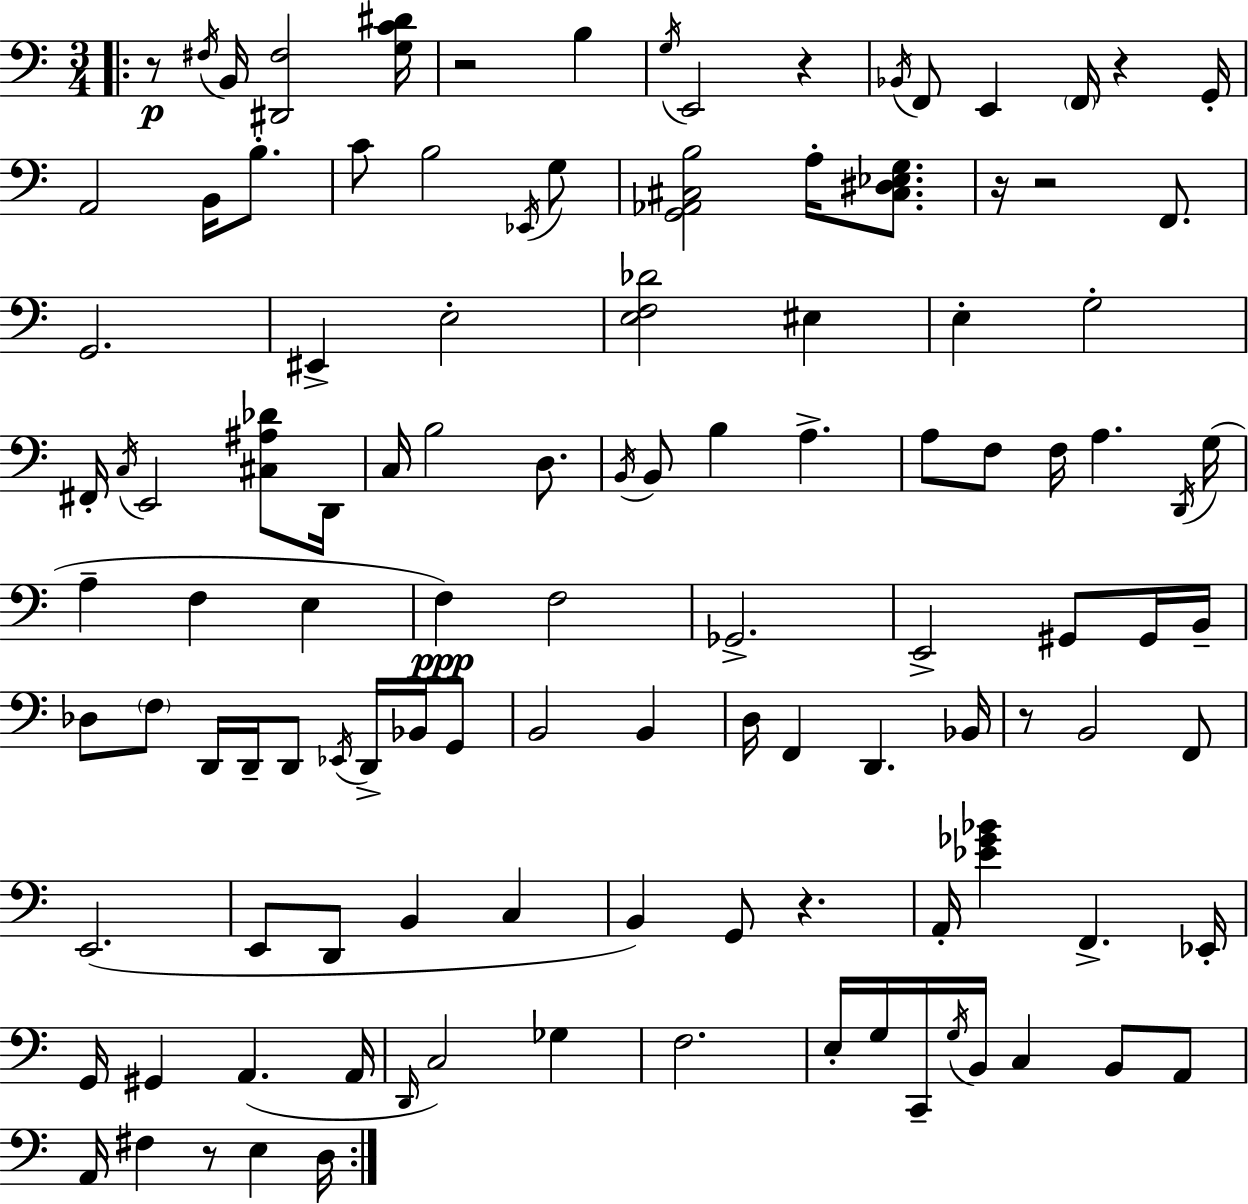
R/e {F#3/s} B2/s [D#2,F#3]/h [G3,C4,D#4]/s R/h B3/q {G3/s} E2/h R/q {Bb2/s} F2/e E2/q F2/s R/q G2/s A2/h B2/s B3/e. C4/e B3/h {Eb2/s} G3/e [G2,Ab2,C#3,B3]/h A3/s [C#3,D#3,Eb3,G3]/e. R/s R/h F2/e. G2/h. E#2/q E3/h [E3,F3,Db4]/h E#3/q E3/q G3/h F#2/s {C3/s} E2/h [C#3,A#3,Db4]/e D2/s C3/s B3/h D3/e. {B2/s} B2/e B3/q A3/q. A3/e F3/e F3/s A3/q. {D2/s} G3/s A3/q F3/q E3/q F3/q F3/h Gb2/h. E2/h G#2/e G#2/s B2/s Db3/e F3/e D2/s D2/s D2/e {Eb2/s} D2/s Bb2/s G2/e B2/h B2/q D3/s F2/q D2/q. Bb2/s R/e B2/h F2/e E2/h. E2/e D2/e B2/q C3/q B2/q G2/e R/q. A2/s [Eb4,Gb4,Bb4]/q F2/q. Eb2/s G2/s G#2/q A2/q. A2/s {D2/s} C3/h Gb3/q F3/h. E3/s G3/s C2/s {G3/s} B2/s C3/q B2/e A2/e A2/s F#3/q R/e E3/q D3/s